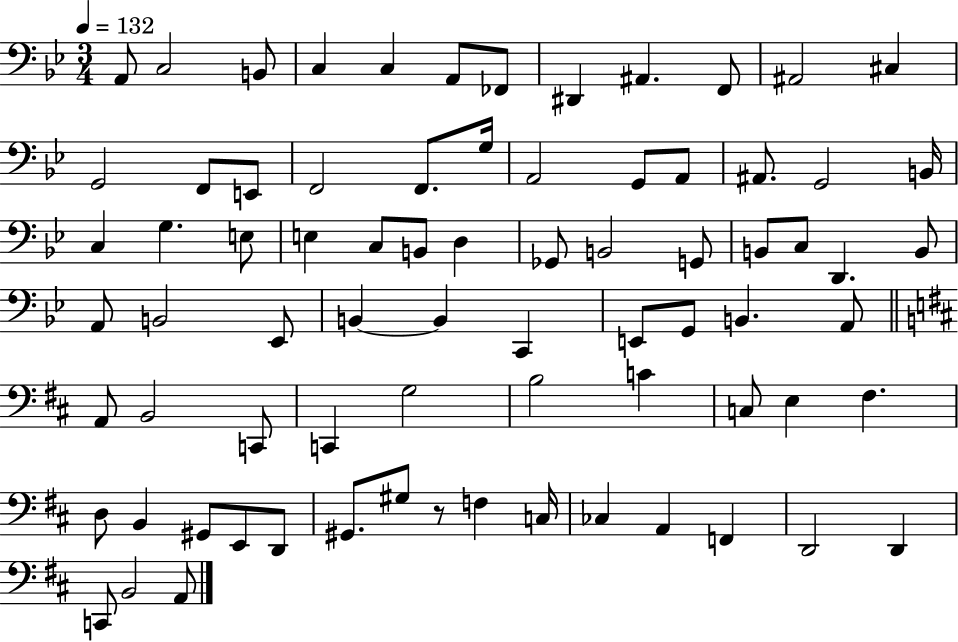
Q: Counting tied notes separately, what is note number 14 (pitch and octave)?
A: F2